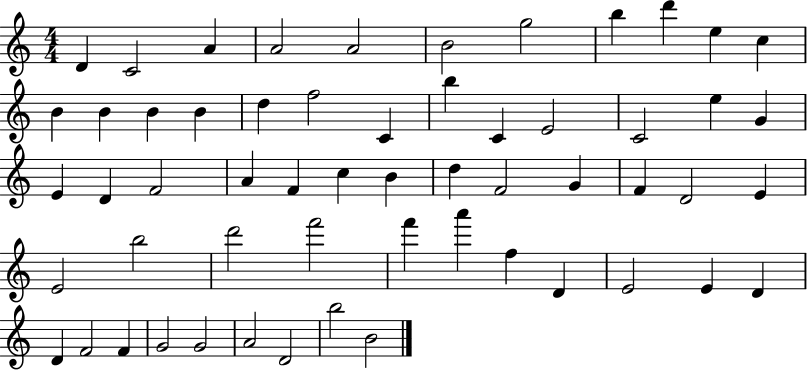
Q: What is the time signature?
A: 4/4